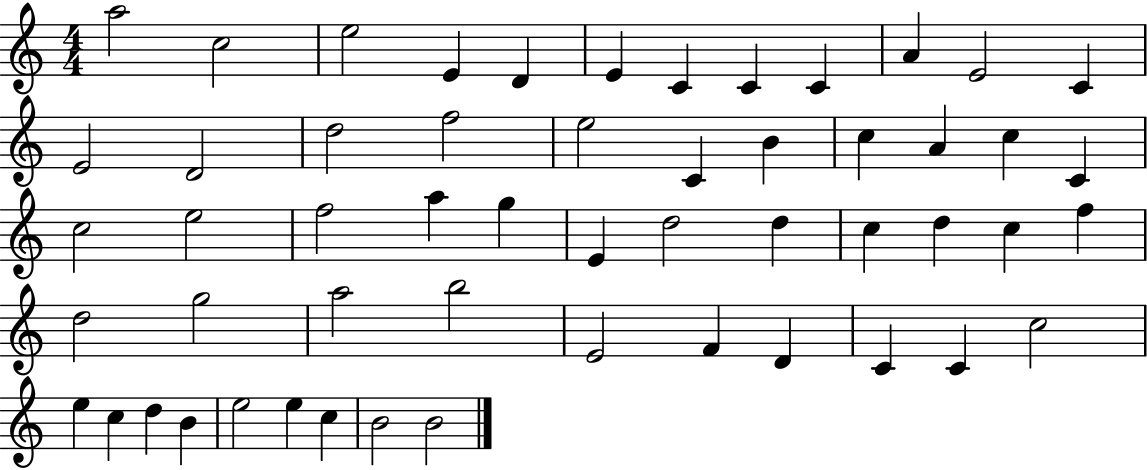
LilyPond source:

{
  \clef treble
  \numericTimeSignature
  \time 4/4
  \key c \major
  a''2 c''2 | e''2 e'4 d'4 | e'4 c'4 c'4 c'4 | a'4 e'2 c'4 | \break e'2 d'2 | d''2 f''2 | e''2 c'4 b'4 | c''4 a'4 c''4 c'4 | \break c''2 e''2 | f''2 a''4 g''4 | e'4 d''2 d''4 | c''4 d''4 c''4 f''4 | \break d''2 g''2 | a''2 b''2 | e'2 f'4 d'4 | c'4 c'4 c''2 | \break e''4 c''4 d''4 b'4 | e''2 e''4 c''4 | b'2 b'2 | \bar "|."
}